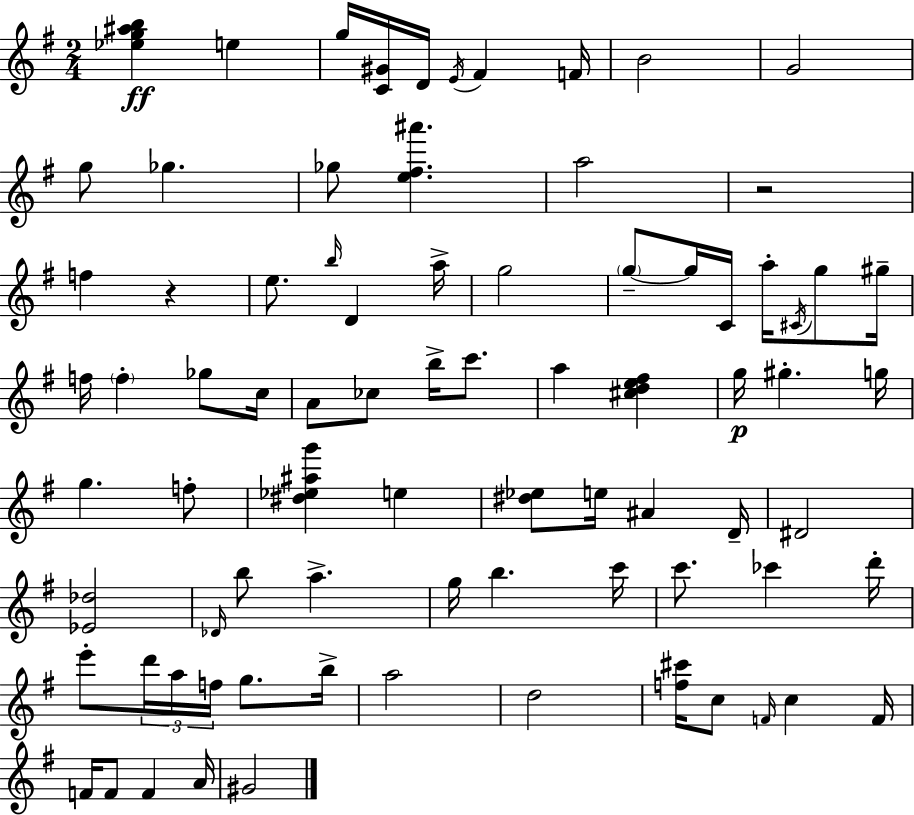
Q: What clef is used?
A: treble